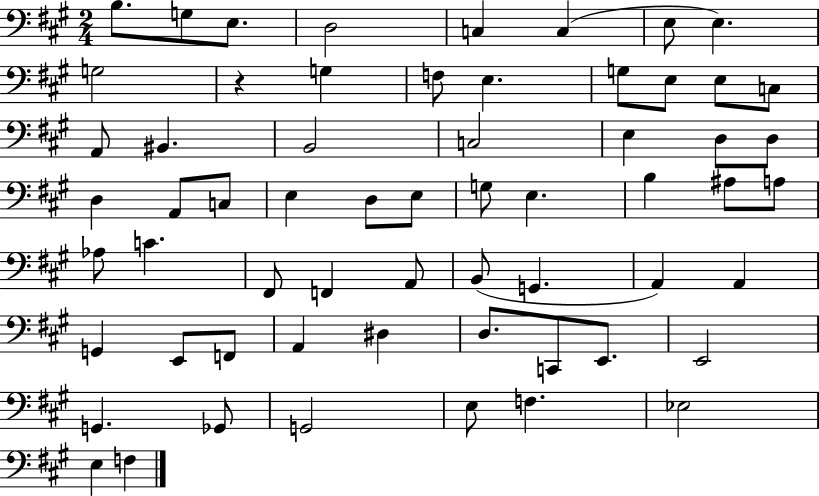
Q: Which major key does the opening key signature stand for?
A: A major